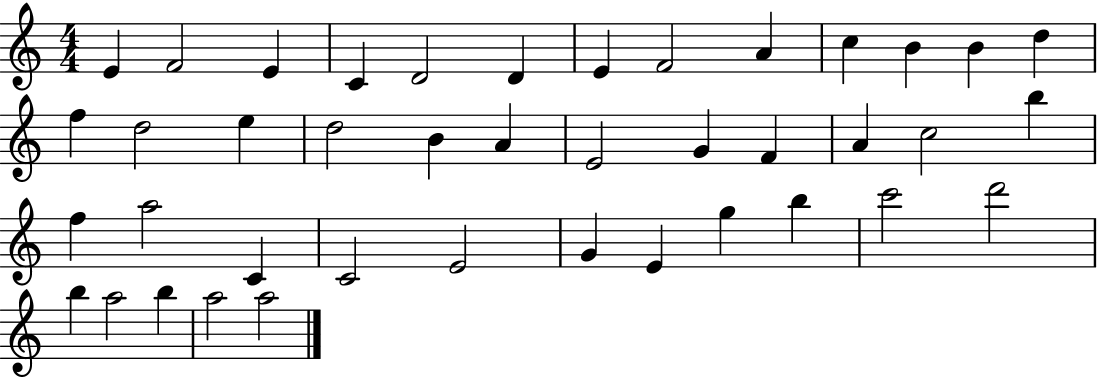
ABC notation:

X:1
T:
M:4/4
L:1/8
K:C
E2 F4 E2 | C2 D4 D2 | E2 F4 A2 | c2 B2 B2 d2 |
f2 d4 e2 | d4 B2 A2 | E4 G2 F2 | A2 c4 b2 |
f2 a4 C2 | C4 E4 | G2 E2 g2 b2 | c'4 d'4 |
b2 a4 b2 | a4 a4 |]